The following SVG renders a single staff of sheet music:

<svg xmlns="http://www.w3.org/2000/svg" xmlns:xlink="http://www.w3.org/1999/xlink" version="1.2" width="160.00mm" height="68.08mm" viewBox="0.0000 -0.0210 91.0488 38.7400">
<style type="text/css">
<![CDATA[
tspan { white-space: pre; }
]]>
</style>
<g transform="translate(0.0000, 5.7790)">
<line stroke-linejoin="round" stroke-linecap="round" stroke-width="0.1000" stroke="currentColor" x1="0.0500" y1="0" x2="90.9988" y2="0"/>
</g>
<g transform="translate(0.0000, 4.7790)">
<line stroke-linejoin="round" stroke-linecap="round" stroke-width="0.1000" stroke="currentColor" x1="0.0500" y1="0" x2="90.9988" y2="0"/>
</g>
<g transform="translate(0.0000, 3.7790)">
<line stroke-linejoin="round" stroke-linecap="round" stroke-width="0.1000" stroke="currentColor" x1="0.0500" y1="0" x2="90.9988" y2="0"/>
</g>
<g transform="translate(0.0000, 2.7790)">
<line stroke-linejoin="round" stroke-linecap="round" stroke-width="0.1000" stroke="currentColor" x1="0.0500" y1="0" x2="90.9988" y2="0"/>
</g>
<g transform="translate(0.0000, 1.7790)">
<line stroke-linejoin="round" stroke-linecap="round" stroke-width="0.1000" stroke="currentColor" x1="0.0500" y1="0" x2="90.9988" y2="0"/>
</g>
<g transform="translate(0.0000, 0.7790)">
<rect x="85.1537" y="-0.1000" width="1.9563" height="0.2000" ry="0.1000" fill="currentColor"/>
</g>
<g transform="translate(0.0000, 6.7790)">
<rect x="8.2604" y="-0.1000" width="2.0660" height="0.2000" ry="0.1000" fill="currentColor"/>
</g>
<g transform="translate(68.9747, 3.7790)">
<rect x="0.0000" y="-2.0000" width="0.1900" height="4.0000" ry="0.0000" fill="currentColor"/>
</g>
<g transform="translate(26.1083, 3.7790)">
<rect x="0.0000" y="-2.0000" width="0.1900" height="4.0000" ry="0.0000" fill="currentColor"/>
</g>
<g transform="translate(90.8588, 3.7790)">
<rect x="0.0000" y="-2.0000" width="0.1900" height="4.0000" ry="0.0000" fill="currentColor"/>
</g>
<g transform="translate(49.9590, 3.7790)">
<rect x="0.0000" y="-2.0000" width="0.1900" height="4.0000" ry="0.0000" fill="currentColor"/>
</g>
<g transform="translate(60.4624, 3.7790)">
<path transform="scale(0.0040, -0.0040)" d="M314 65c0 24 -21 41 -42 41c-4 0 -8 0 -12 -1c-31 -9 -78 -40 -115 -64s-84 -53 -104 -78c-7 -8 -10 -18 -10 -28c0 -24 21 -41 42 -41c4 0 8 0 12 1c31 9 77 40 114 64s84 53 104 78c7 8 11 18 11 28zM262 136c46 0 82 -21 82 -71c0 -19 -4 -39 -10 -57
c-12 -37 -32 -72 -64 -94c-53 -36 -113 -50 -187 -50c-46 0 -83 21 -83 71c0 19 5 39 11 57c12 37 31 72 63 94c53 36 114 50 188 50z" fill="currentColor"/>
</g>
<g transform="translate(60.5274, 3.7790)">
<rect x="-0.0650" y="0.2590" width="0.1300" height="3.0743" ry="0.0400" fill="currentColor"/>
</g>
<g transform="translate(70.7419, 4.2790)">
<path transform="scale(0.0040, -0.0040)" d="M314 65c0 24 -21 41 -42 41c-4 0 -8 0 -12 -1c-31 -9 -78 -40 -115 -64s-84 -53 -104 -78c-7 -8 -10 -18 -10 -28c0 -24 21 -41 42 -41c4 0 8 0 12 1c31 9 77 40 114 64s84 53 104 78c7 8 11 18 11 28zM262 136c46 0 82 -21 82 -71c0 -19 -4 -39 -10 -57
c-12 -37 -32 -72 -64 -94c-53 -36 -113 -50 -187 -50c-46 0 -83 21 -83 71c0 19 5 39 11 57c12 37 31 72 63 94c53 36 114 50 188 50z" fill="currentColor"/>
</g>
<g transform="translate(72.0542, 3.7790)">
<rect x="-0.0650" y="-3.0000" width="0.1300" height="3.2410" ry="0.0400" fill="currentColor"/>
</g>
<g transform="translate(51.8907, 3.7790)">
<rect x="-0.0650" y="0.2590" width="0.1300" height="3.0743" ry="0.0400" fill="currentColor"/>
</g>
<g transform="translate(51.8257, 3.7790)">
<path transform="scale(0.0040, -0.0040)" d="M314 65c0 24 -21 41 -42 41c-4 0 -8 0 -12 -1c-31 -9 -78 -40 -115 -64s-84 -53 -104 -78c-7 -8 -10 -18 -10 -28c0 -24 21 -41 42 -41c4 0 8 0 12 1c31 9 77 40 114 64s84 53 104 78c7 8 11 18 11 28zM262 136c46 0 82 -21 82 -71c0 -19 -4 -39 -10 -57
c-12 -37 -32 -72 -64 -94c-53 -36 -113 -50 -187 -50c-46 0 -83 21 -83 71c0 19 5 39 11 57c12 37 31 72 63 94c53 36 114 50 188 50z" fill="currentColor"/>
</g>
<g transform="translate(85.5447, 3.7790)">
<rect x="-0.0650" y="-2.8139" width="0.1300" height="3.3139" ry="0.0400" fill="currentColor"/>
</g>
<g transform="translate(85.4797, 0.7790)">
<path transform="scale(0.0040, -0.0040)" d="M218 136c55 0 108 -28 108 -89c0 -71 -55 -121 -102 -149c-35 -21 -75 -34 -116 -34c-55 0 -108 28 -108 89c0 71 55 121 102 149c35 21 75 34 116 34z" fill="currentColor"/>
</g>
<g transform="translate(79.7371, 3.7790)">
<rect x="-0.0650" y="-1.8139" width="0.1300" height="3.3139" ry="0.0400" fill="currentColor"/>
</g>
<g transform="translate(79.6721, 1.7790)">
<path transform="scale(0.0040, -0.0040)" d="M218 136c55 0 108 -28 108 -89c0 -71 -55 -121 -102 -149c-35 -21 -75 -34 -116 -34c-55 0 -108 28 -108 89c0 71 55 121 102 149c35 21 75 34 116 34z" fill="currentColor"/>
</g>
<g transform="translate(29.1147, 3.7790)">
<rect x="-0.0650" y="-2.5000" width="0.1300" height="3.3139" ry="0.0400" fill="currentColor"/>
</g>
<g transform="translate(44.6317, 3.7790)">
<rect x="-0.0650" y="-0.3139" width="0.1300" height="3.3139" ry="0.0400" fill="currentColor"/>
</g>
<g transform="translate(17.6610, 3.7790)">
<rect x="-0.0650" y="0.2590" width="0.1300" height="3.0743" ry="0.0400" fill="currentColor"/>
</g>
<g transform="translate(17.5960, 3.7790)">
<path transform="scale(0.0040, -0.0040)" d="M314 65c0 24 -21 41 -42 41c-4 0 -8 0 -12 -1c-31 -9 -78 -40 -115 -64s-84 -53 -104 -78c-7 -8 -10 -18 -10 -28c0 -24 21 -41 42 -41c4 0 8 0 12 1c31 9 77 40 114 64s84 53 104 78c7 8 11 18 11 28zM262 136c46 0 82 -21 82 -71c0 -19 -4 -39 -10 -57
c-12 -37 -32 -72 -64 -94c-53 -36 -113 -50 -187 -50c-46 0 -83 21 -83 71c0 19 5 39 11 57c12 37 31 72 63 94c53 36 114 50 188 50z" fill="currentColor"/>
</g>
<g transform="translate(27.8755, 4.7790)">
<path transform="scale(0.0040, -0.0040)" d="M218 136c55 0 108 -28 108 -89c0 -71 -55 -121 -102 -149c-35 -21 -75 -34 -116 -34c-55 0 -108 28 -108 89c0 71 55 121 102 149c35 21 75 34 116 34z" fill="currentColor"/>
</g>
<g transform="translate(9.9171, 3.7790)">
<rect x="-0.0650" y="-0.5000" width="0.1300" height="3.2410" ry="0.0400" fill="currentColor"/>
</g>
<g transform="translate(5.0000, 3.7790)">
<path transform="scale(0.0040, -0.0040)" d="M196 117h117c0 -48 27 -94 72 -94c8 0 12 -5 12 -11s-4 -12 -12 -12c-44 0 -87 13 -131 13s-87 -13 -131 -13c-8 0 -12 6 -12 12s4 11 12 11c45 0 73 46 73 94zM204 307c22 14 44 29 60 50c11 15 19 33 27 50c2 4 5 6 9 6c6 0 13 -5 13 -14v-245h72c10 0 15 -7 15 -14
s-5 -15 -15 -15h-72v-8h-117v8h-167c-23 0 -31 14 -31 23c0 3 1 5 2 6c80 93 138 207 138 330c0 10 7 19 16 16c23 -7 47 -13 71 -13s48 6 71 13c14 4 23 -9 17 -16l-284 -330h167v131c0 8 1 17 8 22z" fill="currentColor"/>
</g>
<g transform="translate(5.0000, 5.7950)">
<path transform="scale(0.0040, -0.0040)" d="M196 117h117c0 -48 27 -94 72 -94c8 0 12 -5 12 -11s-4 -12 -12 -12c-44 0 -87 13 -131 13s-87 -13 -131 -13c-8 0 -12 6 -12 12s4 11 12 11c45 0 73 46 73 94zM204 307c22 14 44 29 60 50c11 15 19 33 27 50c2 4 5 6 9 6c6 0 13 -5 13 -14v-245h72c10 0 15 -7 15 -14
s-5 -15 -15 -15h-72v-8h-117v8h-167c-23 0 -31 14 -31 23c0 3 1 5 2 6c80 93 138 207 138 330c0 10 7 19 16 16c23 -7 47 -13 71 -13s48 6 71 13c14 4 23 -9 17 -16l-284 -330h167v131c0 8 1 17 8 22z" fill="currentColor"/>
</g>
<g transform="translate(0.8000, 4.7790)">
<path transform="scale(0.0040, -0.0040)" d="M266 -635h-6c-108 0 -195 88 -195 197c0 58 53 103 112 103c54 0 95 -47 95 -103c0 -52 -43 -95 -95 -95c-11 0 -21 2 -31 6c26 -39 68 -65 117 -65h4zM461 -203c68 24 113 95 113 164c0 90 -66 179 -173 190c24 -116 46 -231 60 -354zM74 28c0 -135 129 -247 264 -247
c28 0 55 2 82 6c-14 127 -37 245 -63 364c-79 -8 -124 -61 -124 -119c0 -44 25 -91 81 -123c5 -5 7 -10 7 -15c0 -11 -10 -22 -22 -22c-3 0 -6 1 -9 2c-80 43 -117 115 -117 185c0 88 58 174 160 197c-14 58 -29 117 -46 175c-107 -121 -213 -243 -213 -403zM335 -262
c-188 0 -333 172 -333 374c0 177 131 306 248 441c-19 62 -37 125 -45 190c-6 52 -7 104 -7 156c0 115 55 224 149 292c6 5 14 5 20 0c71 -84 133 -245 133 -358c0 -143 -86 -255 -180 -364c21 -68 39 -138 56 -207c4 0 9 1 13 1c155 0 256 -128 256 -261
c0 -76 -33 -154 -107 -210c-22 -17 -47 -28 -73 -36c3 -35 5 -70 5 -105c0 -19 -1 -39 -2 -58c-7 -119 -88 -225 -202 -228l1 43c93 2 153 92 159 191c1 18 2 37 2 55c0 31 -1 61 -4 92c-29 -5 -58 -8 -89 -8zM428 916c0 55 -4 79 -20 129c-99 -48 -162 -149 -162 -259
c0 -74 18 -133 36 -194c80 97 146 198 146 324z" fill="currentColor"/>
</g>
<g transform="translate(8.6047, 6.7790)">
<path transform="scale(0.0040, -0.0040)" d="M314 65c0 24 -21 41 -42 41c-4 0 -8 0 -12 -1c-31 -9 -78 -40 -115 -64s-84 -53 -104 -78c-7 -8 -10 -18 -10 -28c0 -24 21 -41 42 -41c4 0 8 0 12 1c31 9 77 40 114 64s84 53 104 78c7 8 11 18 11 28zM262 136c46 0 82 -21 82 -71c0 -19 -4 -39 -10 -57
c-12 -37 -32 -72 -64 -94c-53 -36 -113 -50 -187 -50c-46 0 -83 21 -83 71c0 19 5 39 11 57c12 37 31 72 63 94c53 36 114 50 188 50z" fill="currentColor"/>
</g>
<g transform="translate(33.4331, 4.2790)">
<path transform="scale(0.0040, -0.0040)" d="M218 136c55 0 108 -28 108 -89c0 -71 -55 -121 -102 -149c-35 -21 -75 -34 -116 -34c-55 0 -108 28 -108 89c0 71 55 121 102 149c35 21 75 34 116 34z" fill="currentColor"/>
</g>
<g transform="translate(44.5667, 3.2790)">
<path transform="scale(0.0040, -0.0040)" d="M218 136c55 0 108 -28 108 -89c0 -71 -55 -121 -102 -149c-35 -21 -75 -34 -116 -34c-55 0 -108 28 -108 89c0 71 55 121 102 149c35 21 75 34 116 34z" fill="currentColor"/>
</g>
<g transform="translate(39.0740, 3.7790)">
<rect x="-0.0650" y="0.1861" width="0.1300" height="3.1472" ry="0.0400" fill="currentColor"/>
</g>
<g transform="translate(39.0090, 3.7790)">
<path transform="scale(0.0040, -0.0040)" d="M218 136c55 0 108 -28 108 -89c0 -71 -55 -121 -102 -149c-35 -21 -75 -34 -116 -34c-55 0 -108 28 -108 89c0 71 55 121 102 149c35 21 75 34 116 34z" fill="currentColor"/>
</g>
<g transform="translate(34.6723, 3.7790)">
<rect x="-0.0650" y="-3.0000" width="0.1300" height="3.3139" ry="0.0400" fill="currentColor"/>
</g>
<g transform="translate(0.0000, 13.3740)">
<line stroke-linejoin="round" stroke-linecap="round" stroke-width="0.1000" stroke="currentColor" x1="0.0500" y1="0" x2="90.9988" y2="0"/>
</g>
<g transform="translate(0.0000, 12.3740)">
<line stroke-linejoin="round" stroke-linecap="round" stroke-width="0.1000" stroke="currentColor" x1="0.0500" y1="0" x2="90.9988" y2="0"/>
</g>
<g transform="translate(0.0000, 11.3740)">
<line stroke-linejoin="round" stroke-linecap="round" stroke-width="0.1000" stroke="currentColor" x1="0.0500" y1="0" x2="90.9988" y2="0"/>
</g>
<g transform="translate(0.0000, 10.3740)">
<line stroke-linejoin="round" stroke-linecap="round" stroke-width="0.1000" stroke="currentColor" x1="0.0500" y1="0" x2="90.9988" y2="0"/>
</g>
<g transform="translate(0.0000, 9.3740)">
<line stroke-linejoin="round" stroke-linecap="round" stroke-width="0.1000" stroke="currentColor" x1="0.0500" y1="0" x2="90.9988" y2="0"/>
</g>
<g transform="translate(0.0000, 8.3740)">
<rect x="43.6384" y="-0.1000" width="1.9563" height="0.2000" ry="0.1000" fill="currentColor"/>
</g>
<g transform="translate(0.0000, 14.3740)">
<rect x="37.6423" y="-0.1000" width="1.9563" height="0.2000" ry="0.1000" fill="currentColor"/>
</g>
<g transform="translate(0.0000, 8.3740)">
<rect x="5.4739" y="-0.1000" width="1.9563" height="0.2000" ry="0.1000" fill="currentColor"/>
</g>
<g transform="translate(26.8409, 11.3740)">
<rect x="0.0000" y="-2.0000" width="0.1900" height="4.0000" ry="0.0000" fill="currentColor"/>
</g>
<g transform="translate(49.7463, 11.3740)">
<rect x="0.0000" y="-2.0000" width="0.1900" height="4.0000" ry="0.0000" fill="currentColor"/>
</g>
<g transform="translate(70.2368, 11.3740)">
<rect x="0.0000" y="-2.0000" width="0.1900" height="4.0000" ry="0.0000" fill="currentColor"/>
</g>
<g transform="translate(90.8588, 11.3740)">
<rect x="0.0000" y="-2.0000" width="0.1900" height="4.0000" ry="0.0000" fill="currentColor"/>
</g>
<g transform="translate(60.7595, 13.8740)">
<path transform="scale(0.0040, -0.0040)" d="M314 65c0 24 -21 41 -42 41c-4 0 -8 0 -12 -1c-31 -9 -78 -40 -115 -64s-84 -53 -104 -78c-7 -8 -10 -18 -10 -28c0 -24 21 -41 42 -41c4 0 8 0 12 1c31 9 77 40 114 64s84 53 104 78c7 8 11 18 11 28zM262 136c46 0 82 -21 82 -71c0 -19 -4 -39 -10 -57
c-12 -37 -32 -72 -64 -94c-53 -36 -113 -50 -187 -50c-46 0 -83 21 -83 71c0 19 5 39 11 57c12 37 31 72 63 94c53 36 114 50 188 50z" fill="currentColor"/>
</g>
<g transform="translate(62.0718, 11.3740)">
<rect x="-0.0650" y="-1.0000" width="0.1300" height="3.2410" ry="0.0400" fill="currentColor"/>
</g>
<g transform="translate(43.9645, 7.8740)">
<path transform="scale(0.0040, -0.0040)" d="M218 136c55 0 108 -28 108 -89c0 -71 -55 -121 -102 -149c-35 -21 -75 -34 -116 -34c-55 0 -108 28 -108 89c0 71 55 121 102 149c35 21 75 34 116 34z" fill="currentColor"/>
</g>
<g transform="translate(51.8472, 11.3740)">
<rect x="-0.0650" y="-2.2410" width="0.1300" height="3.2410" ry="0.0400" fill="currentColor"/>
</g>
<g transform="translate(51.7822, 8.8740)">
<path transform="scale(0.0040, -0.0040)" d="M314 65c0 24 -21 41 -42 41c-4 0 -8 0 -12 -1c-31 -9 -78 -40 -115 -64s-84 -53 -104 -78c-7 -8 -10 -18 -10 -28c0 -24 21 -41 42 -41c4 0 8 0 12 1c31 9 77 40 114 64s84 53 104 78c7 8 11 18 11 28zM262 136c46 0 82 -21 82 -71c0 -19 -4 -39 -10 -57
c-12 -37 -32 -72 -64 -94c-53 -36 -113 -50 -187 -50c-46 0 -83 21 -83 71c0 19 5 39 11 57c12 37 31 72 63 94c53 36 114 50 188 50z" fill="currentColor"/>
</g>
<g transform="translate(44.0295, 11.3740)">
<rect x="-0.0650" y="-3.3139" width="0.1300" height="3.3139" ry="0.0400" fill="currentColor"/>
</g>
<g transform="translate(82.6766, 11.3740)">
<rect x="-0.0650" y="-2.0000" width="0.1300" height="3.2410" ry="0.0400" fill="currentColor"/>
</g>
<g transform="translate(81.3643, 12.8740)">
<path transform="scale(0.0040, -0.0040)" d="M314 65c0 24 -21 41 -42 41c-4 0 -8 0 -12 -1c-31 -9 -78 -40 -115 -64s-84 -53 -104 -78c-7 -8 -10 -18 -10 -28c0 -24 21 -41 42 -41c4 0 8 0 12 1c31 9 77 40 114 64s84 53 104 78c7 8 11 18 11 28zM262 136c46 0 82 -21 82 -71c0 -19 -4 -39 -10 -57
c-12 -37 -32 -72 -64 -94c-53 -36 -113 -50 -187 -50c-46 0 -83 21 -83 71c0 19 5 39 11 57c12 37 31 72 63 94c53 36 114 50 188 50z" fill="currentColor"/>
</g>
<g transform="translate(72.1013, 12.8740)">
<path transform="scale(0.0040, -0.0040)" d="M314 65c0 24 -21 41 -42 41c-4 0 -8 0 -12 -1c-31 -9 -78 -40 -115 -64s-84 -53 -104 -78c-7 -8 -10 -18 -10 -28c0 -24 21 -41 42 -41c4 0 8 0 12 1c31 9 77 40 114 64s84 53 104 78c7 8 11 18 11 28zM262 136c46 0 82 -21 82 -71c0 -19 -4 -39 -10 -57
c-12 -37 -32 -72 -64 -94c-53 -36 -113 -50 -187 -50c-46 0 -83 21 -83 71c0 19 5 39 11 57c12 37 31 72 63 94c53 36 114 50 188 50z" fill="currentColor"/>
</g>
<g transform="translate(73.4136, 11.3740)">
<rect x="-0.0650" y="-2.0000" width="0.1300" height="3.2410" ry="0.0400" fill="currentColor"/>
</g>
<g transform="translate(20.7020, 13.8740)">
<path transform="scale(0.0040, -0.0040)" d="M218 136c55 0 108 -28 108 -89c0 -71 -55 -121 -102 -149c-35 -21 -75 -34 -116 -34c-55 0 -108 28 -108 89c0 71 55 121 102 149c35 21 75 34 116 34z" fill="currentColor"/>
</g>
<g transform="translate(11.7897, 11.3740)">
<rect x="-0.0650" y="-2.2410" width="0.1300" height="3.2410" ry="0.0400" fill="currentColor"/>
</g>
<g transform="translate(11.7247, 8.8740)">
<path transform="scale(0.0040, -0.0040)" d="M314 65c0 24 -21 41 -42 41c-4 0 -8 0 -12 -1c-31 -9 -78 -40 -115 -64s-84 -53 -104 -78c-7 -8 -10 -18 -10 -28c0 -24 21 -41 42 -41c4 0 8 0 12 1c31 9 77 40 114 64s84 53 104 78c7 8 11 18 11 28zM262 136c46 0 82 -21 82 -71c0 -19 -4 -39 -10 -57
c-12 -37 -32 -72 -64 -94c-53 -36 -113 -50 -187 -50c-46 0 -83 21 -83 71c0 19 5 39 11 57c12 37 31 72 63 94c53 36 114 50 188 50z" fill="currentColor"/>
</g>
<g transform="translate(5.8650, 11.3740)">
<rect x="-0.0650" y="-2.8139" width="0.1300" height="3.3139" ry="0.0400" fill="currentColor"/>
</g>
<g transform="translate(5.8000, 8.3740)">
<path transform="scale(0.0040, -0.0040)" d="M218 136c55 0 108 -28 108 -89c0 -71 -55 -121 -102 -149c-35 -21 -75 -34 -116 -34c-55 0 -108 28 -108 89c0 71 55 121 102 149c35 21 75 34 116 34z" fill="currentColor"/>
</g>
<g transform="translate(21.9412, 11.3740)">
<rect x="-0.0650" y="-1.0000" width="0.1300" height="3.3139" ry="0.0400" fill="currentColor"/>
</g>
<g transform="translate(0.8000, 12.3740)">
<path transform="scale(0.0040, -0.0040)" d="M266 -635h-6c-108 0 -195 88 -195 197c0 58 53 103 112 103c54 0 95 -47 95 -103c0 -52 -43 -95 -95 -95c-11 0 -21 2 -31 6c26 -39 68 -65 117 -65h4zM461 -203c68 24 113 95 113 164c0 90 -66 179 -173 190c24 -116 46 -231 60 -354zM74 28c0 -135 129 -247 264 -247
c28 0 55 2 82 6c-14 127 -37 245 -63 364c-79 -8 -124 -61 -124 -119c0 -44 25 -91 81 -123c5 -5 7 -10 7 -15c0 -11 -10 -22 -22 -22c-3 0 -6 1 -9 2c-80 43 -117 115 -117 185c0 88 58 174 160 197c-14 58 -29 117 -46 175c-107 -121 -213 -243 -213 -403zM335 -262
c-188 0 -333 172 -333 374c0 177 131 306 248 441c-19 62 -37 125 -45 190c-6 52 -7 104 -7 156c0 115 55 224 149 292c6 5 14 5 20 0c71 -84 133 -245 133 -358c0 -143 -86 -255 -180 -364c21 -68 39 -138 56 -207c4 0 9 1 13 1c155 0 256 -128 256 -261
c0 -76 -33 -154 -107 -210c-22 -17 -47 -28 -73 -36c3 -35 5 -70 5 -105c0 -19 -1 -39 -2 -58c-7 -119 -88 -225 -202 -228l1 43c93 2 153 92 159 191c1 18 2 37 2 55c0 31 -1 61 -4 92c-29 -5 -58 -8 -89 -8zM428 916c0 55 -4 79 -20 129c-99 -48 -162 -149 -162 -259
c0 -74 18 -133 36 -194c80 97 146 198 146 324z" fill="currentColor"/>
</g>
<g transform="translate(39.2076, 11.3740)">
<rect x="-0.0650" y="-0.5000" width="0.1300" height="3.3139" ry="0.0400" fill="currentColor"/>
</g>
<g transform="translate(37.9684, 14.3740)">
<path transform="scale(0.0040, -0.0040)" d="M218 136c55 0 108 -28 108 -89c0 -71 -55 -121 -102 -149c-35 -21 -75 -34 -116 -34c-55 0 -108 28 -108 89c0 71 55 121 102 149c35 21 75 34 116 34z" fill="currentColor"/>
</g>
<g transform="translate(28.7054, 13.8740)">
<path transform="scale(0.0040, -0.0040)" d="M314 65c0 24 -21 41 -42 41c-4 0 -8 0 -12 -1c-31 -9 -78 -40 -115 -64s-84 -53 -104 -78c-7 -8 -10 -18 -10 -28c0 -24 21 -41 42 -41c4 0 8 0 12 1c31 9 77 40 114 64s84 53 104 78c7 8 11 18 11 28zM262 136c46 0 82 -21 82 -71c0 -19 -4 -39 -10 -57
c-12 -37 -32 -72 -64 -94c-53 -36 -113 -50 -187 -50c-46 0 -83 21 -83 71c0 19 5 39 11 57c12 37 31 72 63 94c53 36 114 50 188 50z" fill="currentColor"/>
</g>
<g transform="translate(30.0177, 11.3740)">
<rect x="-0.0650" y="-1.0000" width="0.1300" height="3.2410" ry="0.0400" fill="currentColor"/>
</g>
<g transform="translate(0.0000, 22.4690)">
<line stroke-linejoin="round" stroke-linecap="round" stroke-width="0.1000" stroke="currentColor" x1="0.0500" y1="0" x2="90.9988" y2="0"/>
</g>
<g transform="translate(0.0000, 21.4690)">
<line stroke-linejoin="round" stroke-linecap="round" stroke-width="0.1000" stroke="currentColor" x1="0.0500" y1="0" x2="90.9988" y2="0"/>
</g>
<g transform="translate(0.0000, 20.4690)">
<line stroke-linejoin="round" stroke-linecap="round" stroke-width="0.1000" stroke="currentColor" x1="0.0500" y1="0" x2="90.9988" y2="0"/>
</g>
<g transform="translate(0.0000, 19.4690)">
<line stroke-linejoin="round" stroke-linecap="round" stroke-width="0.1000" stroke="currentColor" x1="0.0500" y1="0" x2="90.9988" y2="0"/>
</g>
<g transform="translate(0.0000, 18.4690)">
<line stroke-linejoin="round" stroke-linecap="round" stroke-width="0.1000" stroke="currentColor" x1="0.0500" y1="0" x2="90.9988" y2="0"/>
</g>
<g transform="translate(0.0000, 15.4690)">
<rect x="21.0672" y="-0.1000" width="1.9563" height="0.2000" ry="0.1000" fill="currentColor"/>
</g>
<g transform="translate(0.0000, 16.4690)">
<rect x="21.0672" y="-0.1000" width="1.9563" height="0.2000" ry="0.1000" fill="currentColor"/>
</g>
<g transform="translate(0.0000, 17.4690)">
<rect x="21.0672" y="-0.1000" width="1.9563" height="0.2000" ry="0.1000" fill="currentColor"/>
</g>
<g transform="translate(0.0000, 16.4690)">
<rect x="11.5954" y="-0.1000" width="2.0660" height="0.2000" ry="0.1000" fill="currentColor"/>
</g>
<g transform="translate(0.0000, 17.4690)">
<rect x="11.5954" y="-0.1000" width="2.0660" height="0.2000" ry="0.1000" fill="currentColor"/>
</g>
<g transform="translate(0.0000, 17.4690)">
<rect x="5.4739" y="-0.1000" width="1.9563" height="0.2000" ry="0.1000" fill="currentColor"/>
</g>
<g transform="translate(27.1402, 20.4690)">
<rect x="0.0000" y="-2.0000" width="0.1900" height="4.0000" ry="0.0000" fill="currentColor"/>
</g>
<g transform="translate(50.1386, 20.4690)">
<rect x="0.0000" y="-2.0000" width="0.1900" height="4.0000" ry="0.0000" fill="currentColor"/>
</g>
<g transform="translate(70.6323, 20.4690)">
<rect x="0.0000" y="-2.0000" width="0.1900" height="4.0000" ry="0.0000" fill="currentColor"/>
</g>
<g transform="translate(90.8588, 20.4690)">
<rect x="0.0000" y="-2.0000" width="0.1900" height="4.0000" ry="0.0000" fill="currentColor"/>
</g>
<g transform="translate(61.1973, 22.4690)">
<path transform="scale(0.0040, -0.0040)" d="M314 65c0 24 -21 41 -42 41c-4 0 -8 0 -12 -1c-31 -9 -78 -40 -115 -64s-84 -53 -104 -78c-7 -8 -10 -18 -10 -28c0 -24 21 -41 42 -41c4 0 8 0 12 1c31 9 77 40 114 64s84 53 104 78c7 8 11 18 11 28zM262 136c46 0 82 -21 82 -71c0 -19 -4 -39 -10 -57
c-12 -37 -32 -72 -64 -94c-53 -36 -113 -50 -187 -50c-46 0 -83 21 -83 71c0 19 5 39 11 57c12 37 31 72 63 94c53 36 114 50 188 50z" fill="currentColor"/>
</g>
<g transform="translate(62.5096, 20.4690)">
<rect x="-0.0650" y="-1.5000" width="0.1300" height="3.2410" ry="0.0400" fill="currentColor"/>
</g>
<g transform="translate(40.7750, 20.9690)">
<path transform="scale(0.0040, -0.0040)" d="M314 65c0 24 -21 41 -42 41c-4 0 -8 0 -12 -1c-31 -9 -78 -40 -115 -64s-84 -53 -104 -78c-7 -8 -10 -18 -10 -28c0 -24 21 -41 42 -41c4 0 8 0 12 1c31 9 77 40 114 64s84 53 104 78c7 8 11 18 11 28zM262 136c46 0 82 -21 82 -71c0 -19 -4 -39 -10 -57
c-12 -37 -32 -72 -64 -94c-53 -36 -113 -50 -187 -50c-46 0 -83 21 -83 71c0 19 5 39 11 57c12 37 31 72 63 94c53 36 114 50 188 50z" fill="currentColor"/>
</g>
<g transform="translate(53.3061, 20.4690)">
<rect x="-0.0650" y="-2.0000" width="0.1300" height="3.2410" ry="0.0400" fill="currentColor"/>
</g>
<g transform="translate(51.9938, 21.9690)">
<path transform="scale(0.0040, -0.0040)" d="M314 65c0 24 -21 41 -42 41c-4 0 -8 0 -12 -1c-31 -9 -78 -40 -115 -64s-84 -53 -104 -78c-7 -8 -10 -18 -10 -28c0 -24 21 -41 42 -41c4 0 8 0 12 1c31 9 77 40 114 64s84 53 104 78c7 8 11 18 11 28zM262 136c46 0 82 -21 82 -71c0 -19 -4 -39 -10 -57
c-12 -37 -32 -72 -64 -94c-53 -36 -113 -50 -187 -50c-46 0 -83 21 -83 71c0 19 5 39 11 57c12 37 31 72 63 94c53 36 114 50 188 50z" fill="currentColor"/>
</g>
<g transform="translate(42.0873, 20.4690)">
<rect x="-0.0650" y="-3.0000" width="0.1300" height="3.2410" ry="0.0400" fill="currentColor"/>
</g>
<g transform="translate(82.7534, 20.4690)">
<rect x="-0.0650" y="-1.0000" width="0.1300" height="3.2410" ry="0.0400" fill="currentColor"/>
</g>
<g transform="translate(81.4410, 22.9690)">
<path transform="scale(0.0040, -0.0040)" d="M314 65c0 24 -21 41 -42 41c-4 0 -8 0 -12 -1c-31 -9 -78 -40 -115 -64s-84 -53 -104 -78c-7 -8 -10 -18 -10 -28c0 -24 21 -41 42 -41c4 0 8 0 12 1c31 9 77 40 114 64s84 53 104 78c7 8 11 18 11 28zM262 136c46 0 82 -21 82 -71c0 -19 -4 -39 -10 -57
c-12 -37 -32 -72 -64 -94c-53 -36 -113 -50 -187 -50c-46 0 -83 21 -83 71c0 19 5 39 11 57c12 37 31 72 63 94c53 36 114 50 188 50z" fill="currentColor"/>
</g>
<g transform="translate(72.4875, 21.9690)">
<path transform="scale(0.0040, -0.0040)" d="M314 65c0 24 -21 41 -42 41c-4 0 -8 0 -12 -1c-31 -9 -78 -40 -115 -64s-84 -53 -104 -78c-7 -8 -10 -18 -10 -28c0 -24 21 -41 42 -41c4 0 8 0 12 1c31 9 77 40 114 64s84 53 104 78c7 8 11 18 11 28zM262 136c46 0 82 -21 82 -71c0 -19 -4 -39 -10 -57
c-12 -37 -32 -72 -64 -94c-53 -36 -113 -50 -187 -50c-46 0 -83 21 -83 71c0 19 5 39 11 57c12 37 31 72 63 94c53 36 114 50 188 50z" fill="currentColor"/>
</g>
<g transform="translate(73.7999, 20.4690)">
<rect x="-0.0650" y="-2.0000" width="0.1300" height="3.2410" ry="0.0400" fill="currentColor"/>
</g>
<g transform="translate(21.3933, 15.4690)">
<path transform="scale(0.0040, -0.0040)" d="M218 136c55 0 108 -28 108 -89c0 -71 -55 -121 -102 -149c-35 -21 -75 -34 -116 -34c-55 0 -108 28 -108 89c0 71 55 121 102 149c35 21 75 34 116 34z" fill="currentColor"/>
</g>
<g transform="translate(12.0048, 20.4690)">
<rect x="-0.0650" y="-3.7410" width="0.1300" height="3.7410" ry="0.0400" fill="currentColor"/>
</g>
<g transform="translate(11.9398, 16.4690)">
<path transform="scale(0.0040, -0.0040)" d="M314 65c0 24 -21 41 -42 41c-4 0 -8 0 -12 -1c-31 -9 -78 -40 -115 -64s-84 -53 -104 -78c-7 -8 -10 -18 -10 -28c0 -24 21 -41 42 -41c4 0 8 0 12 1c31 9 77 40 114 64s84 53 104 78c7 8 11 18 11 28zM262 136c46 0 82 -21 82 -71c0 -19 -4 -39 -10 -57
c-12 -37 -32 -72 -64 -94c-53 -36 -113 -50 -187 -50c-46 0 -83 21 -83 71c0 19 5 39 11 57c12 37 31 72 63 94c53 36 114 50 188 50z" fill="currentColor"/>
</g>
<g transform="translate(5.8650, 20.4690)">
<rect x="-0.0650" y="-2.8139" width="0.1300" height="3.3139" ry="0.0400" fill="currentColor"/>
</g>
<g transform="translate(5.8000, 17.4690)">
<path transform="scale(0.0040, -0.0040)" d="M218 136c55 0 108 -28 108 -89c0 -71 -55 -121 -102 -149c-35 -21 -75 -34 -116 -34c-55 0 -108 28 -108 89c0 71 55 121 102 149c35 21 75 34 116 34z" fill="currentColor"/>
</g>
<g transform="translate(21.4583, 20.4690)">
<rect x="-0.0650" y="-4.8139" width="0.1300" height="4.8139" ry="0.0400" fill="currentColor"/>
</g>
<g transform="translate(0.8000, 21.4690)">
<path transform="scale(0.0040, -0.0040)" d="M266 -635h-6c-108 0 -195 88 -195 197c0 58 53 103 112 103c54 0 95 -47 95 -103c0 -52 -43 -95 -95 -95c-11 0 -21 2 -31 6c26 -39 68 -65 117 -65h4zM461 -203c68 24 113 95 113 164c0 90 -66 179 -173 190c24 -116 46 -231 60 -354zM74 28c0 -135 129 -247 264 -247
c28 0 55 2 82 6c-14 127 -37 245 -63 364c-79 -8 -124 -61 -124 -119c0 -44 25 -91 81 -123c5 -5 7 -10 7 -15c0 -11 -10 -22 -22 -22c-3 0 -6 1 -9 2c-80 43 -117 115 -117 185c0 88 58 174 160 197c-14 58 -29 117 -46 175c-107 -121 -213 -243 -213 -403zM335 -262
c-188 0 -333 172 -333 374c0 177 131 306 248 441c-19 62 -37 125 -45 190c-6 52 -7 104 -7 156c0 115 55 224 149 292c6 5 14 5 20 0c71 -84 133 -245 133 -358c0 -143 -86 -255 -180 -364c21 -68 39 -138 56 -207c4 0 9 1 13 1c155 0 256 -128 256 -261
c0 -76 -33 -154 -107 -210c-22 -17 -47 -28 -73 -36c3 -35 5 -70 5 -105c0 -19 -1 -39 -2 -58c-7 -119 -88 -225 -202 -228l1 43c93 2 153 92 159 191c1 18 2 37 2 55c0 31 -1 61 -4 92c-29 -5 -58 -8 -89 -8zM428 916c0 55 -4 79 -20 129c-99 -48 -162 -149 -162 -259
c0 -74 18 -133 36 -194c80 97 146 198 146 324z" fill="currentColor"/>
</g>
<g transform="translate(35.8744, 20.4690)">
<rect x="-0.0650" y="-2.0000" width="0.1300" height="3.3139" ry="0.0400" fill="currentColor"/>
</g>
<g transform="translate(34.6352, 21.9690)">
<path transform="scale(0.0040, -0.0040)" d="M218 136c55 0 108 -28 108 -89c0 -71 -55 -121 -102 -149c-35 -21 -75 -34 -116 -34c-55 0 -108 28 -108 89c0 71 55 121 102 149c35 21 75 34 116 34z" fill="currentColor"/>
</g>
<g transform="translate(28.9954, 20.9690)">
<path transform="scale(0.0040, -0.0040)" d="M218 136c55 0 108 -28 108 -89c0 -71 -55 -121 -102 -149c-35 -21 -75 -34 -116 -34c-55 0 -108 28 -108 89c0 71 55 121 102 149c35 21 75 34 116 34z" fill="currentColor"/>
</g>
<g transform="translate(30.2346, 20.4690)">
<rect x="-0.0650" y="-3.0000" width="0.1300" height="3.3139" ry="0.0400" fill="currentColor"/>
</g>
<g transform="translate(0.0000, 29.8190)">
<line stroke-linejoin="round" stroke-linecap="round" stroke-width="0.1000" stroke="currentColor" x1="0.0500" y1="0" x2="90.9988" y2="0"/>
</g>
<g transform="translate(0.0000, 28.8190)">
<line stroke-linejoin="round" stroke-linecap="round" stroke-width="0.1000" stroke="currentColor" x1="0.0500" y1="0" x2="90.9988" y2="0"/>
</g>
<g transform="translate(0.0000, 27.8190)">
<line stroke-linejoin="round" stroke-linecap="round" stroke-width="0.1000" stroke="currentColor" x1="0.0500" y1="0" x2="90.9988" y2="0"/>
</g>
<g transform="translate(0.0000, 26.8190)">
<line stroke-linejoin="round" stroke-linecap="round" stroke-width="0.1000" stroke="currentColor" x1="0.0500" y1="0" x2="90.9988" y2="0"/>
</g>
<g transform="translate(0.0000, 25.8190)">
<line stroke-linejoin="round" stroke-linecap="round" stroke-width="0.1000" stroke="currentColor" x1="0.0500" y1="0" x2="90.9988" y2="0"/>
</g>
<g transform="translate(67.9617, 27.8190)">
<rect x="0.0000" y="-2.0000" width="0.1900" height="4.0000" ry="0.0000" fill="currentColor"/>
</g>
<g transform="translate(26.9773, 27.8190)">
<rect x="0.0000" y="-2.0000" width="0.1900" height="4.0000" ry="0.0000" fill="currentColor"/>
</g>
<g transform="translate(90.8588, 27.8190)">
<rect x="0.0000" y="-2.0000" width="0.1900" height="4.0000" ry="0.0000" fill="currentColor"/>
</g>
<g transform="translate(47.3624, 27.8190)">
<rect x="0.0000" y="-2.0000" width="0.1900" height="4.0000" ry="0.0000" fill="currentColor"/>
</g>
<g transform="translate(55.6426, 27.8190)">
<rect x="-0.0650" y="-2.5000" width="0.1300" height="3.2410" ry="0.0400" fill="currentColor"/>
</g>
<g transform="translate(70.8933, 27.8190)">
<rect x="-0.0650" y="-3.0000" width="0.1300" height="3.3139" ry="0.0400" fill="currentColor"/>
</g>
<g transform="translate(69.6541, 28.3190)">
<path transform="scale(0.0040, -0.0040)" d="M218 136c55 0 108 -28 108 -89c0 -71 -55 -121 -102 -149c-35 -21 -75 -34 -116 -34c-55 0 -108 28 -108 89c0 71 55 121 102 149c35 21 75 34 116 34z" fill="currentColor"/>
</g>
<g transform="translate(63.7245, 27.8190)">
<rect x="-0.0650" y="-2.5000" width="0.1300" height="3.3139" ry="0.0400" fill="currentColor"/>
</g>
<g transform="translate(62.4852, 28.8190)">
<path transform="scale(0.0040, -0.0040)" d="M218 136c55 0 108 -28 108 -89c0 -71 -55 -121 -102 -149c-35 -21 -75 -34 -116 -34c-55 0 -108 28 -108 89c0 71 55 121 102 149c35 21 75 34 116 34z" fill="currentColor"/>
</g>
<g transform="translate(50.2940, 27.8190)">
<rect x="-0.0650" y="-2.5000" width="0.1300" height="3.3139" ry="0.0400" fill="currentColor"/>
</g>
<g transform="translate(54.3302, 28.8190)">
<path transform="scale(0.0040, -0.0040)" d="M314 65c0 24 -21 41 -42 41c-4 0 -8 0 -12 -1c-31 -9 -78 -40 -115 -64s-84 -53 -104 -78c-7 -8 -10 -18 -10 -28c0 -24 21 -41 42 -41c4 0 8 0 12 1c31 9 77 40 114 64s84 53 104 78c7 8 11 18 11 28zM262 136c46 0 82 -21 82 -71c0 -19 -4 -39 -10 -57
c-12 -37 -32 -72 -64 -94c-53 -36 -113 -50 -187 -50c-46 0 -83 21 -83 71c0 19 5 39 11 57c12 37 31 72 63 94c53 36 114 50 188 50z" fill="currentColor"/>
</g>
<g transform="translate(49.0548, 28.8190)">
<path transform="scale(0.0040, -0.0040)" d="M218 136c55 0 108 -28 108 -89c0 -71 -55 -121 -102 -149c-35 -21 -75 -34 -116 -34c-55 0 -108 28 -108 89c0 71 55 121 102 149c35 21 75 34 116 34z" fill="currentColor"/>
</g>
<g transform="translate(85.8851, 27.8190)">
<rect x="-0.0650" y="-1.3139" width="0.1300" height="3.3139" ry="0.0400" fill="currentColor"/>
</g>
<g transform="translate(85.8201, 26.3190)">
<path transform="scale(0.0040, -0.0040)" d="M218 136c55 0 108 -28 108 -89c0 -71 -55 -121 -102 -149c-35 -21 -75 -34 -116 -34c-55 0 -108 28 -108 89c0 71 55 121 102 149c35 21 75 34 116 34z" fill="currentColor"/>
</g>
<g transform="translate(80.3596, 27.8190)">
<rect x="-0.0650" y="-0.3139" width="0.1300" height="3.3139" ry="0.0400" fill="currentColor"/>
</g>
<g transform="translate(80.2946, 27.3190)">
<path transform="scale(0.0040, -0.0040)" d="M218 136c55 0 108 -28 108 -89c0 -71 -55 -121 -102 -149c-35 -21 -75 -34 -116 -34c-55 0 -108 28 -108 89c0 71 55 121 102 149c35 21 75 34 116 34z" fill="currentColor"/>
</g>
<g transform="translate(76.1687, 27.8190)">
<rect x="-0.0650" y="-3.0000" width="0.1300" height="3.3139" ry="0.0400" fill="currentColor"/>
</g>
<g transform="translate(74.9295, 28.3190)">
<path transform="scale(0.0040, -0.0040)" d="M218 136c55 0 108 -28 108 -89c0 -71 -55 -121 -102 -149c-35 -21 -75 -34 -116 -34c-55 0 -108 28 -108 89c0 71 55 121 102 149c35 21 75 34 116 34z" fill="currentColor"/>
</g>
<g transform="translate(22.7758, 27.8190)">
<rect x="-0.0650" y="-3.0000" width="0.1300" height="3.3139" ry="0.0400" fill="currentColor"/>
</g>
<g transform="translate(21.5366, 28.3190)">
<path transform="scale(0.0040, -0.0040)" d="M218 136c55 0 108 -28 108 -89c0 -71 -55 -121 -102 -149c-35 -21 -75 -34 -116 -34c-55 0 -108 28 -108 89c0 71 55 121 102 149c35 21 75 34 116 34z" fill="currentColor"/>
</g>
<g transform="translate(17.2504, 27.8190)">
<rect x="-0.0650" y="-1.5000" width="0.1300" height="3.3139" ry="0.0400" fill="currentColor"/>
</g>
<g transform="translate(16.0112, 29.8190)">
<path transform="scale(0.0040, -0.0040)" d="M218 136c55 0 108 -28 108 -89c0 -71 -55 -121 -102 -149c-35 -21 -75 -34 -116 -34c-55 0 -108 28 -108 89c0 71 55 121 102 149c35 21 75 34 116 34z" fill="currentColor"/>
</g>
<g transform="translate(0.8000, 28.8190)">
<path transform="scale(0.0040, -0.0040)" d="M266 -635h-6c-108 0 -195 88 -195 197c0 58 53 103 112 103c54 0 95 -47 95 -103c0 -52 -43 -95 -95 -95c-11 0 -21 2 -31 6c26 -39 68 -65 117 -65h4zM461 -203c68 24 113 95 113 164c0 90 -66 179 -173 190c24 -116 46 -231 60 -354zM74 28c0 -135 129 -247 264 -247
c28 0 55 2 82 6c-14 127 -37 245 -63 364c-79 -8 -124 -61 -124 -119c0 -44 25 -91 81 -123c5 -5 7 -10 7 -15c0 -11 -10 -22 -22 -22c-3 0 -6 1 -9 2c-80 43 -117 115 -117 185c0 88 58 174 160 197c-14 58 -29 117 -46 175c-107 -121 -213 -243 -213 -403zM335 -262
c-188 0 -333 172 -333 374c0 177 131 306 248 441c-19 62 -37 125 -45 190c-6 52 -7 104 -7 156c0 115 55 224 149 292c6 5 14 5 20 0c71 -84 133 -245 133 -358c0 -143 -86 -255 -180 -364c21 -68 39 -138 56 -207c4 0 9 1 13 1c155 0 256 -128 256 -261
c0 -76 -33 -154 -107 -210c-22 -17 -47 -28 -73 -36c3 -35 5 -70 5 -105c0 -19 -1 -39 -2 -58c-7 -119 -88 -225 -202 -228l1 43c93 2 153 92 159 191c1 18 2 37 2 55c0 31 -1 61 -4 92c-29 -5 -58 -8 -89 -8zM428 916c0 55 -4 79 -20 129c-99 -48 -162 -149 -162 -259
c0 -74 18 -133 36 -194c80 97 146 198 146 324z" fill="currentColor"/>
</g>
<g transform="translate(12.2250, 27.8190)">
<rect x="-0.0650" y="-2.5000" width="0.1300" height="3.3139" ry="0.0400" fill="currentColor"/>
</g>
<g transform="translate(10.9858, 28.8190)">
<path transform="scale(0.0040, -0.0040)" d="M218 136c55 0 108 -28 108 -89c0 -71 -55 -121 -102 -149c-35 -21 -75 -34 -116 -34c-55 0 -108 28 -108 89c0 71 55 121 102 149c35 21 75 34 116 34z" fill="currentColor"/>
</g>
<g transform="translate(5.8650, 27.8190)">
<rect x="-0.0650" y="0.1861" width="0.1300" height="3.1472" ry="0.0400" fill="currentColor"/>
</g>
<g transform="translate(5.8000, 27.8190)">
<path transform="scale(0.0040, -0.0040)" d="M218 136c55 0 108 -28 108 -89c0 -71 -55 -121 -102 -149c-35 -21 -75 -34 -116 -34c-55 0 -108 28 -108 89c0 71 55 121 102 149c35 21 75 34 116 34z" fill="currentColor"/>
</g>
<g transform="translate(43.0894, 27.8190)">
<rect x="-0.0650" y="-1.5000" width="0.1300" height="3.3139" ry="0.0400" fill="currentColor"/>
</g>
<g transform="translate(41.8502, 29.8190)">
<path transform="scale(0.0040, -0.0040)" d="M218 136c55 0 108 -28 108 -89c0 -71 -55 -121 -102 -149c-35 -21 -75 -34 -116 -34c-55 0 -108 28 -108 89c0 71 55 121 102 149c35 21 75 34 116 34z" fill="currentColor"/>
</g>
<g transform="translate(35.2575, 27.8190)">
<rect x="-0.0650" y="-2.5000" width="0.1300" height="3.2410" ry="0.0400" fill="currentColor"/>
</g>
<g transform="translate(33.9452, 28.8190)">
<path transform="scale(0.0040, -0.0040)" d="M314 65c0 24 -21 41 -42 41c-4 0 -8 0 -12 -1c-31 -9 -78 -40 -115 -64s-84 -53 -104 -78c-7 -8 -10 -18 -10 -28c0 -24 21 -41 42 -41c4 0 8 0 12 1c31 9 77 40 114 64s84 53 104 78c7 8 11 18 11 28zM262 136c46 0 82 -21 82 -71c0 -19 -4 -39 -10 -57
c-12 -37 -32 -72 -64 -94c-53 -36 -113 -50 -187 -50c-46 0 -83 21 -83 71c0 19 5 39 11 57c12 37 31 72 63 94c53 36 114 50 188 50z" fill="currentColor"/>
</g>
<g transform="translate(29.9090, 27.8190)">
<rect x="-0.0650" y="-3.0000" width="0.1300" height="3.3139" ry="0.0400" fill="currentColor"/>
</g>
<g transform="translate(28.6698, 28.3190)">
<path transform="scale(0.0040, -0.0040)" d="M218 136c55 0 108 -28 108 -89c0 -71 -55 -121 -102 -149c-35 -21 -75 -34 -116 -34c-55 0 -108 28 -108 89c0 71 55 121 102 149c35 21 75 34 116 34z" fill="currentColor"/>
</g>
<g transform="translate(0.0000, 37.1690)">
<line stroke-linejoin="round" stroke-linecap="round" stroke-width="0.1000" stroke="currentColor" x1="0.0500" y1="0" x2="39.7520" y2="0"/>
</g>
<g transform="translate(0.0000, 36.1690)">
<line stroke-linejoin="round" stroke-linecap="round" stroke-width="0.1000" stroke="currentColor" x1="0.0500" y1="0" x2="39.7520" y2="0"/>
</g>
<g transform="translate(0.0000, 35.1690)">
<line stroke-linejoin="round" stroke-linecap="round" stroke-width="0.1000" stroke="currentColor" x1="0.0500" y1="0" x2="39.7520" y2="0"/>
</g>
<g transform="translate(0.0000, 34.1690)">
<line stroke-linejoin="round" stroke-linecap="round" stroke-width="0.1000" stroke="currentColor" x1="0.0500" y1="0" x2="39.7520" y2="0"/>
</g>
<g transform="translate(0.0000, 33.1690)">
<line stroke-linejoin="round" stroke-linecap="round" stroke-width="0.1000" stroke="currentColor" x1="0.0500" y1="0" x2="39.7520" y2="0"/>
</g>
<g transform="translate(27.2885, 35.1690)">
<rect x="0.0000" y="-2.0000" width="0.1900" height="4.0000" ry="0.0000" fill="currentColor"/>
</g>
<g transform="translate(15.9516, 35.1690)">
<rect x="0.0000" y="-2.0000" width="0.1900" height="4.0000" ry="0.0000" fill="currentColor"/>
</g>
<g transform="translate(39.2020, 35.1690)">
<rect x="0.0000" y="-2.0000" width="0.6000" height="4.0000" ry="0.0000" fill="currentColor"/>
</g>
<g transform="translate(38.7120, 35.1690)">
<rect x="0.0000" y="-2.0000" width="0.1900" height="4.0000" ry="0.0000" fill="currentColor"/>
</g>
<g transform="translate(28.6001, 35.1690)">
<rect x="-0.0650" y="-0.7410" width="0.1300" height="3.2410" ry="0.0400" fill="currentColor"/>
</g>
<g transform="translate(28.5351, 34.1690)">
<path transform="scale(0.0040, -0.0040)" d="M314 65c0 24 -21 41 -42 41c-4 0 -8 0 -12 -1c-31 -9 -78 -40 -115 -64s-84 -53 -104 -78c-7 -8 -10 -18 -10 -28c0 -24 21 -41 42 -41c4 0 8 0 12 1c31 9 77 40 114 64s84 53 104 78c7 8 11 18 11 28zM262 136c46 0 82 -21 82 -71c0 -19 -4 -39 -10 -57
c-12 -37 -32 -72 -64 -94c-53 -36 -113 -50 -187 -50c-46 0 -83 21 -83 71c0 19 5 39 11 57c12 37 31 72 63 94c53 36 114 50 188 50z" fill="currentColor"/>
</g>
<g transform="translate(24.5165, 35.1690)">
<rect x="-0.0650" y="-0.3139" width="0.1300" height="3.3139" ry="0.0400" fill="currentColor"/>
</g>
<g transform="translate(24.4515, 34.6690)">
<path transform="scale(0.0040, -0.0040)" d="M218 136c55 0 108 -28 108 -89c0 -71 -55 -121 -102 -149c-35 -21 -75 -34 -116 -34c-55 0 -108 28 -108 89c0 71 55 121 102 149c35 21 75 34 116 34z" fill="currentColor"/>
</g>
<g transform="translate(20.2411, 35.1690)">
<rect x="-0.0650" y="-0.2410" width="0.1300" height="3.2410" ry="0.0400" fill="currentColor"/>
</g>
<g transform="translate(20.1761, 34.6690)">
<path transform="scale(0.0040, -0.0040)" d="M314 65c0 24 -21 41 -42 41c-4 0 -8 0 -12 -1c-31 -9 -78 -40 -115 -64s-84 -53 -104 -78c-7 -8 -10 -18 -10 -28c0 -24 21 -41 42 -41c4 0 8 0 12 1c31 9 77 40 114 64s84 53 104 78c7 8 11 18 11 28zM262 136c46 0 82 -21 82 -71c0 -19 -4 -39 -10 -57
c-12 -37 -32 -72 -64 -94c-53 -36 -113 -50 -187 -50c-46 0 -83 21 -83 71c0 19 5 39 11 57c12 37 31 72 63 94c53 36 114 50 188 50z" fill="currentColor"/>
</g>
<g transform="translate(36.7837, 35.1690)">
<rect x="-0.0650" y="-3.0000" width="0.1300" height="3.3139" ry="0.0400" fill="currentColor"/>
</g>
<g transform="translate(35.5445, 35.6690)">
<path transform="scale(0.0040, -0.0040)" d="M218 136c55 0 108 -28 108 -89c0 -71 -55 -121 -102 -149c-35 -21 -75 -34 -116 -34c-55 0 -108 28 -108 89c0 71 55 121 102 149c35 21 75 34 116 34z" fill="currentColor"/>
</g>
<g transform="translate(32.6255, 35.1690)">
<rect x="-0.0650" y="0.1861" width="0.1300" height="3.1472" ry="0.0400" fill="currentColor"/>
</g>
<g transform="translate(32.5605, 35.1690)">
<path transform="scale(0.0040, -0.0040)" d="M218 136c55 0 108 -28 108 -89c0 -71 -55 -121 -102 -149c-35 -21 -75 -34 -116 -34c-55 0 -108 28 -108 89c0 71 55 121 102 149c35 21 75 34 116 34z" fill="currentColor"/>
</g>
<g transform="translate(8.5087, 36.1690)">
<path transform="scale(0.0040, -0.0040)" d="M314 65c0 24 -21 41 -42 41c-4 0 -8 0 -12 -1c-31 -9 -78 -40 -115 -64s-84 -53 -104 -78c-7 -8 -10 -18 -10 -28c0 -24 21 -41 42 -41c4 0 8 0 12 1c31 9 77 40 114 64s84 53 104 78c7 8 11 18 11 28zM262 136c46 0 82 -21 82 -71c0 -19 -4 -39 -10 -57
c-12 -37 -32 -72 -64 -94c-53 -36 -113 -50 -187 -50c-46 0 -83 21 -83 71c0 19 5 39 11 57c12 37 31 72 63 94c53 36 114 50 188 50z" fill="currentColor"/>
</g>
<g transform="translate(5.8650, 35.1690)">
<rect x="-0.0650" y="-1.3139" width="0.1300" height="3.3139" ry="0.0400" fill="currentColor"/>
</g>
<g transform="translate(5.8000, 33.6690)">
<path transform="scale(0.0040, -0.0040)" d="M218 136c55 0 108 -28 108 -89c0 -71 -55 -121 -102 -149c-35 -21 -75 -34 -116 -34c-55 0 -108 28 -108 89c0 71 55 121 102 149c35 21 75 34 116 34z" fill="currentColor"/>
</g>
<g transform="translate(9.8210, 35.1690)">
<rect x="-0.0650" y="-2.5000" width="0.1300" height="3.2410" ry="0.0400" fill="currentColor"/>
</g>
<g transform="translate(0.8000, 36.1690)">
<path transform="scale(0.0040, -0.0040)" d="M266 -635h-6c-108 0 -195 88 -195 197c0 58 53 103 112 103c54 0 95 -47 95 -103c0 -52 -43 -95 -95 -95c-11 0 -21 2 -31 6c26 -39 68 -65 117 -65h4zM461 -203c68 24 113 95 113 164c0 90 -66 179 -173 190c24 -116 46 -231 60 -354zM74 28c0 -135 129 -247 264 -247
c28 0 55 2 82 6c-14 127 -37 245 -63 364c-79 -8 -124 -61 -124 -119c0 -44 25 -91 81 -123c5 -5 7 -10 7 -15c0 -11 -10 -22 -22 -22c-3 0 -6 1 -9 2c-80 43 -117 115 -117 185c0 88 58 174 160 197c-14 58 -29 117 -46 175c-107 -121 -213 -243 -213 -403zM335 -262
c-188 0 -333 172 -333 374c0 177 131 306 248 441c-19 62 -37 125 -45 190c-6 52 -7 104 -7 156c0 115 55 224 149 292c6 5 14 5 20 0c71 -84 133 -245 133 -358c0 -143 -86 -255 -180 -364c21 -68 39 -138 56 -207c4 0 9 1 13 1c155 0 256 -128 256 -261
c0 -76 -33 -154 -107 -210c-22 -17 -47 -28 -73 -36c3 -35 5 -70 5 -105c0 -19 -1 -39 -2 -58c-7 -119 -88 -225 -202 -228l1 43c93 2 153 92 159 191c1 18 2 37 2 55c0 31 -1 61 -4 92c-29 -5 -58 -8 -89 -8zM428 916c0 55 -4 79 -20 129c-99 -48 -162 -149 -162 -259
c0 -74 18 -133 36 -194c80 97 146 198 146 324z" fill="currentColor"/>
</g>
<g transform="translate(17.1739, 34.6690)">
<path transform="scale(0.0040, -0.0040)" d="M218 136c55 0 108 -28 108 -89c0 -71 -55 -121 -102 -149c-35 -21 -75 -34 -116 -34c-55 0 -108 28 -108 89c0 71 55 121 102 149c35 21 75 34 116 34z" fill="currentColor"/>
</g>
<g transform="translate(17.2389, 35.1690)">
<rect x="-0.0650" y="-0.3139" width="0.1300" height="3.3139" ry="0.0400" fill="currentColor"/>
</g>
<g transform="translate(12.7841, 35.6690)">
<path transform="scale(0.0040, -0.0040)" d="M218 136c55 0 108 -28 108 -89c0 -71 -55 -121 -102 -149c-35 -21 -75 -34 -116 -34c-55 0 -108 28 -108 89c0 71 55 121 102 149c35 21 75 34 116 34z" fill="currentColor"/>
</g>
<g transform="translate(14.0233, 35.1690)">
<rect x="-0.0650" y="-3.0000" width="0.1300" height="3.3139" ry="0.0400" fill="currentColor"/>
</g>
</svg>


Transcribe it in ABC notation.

X:1
T:
M:4/4
L:1/8
K:C
C4 B4 | G2 A2 B2 c2 | B4 B4 | A4 f2 a2 |
a2 g4 D2 | D4 C2 b2 | g4 D4 | F4 F4 |
a2 c'4 e'2 | A2 F2 A4 | F4 E4 | F4 D4 |
B2 G2 E2 A2 | A2 G4 E2 | G2 G4 G2 | A2 A2 c2 e2 |
e2 G4 A2 | c2 c4 c2 | d4 B2 A2 |]